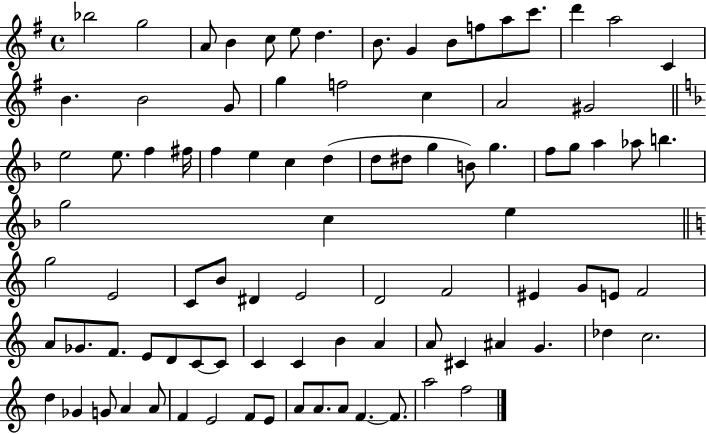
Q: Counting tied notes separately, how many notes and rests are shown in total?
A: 90